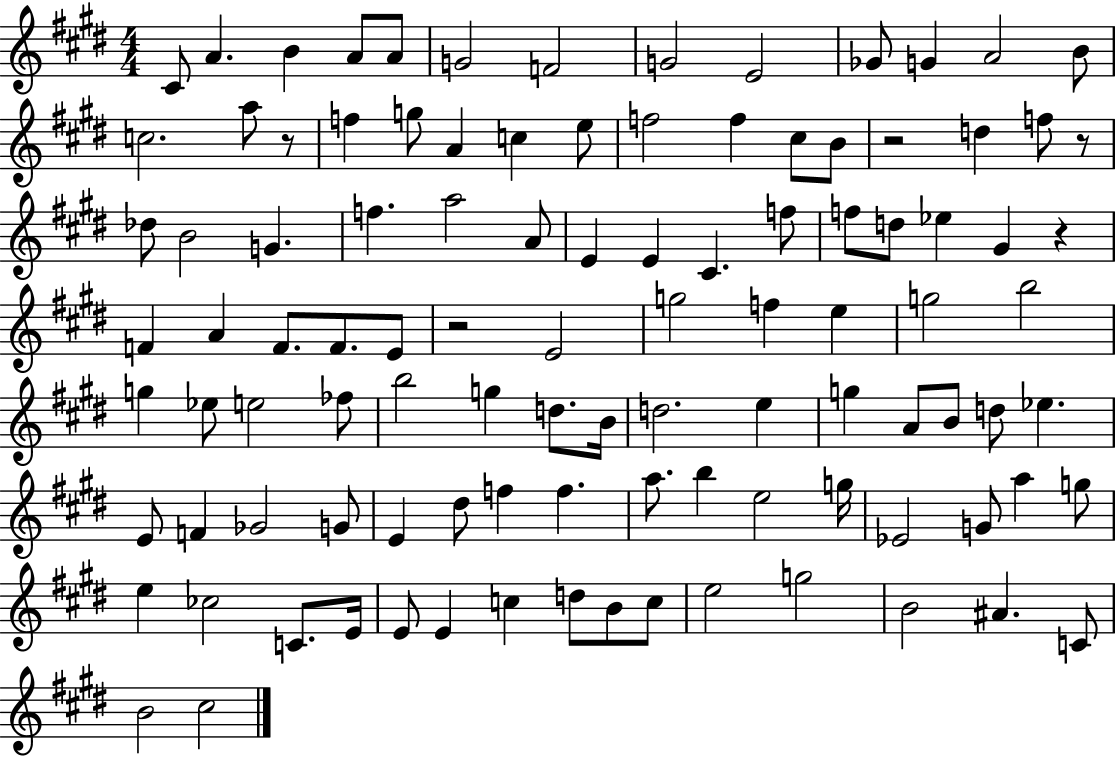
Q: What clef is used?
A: treble